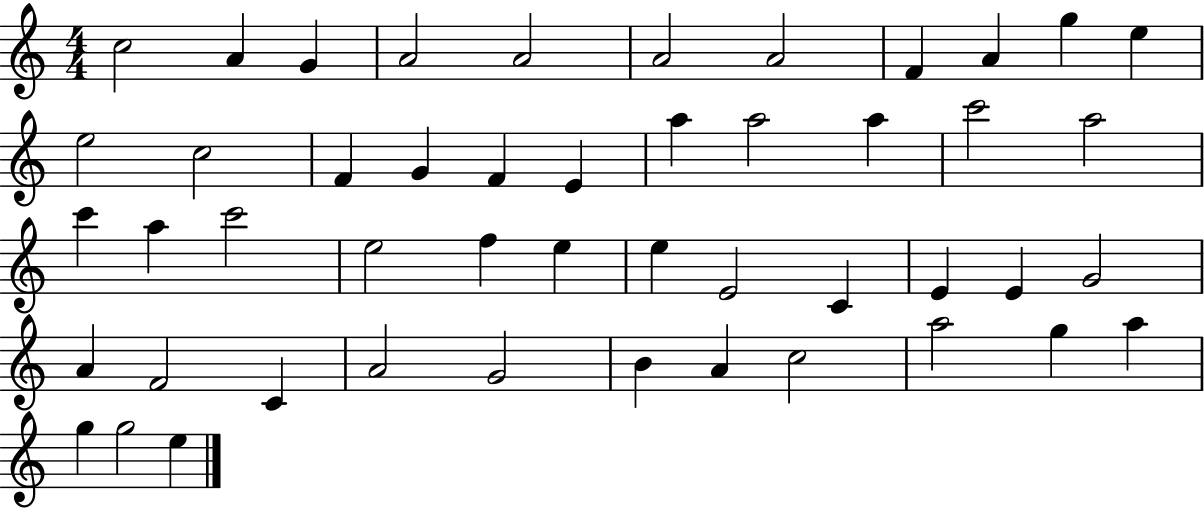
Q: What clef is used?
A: treble